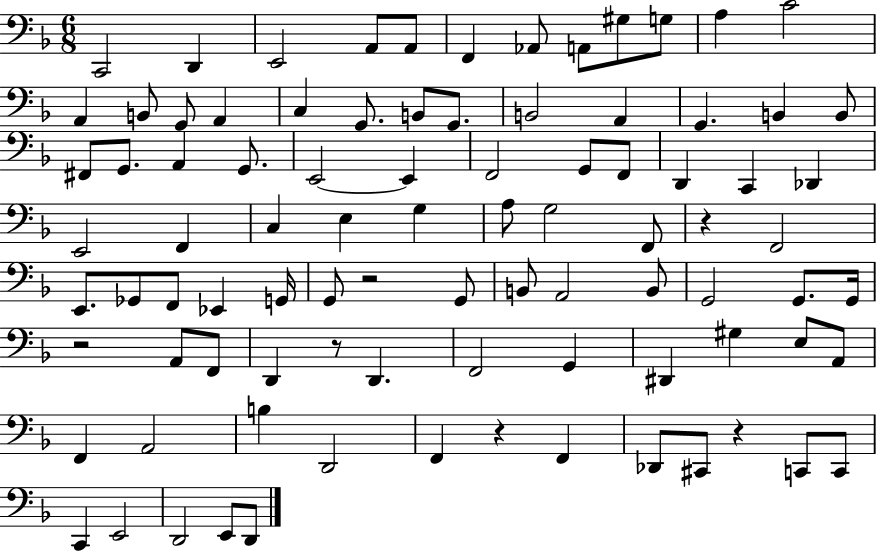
{
  \clef bass
  \numericTimeSignature
  \time 6/8
  \key f \major
  c,2 d,4 | e,2 a,8 a,8 | f,4 aes,8 a,8 gis8 g8 | a4 c'2 | \break a,4 b,8 g,8 a,4 | c4 g,8. b,8 g,8. | b,2 a,4 | g,4. b,4 b,8 | \break fis,8 g,8. a,4 g,8. | e,2~ e,4 | f,2 g,8 f,8 | d,4 c,4 des,4 | \break e,2 f,4 | c4 e4 g4 | a8 g2 f,8 | r4 f,2 | \break e,8. ges,8 f,8 ees,4 g,16 | g,8 r2 g,8 | b,8 a,2 b,8 | g,2 g,8. g,16 | \break r2 a,8 f,8 | d,4 r8 d,4. | f,2 g,4 | dis,4 gis4 e8 a,8 | \break f,4 a,2 | b4 d,2 | f,4 r4 f,4 | des,8 cis,8 r4 c,8 c,8 | \break c,4 e,2 | d,2 e,8 d,8 | \bar "|."
}